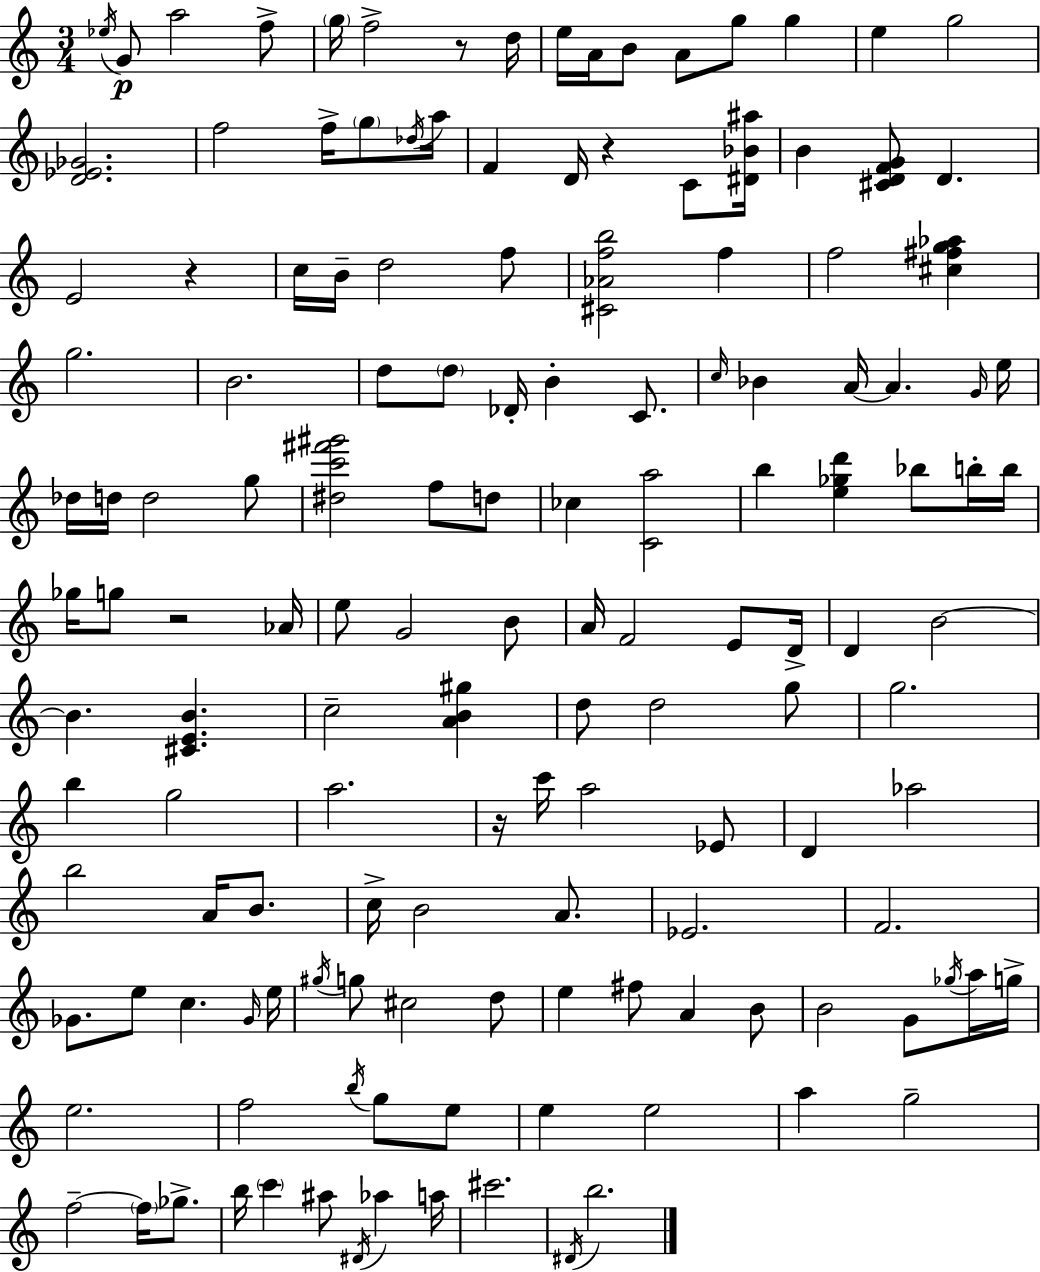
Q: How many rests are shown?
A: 5